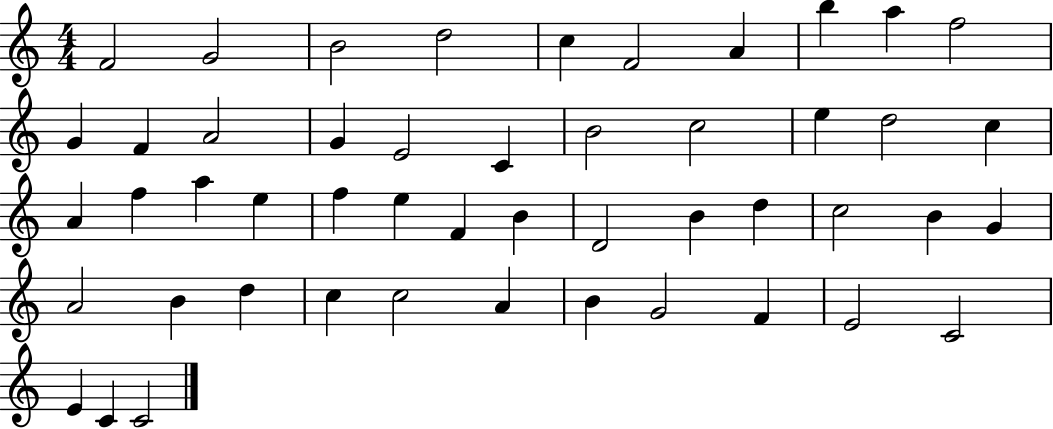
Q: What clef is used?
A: treble